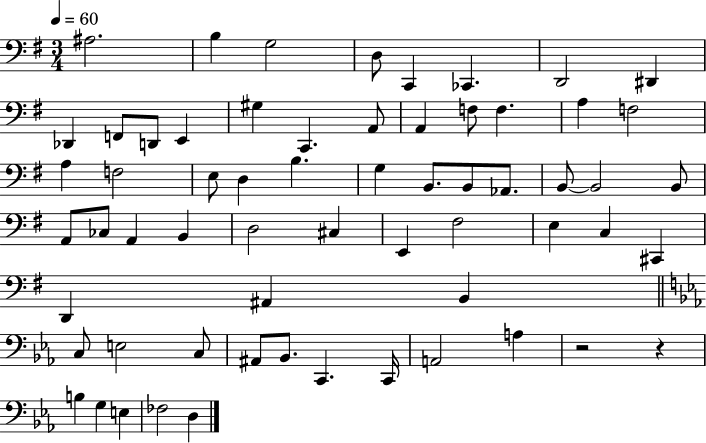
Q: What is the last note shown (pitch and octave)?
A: D3